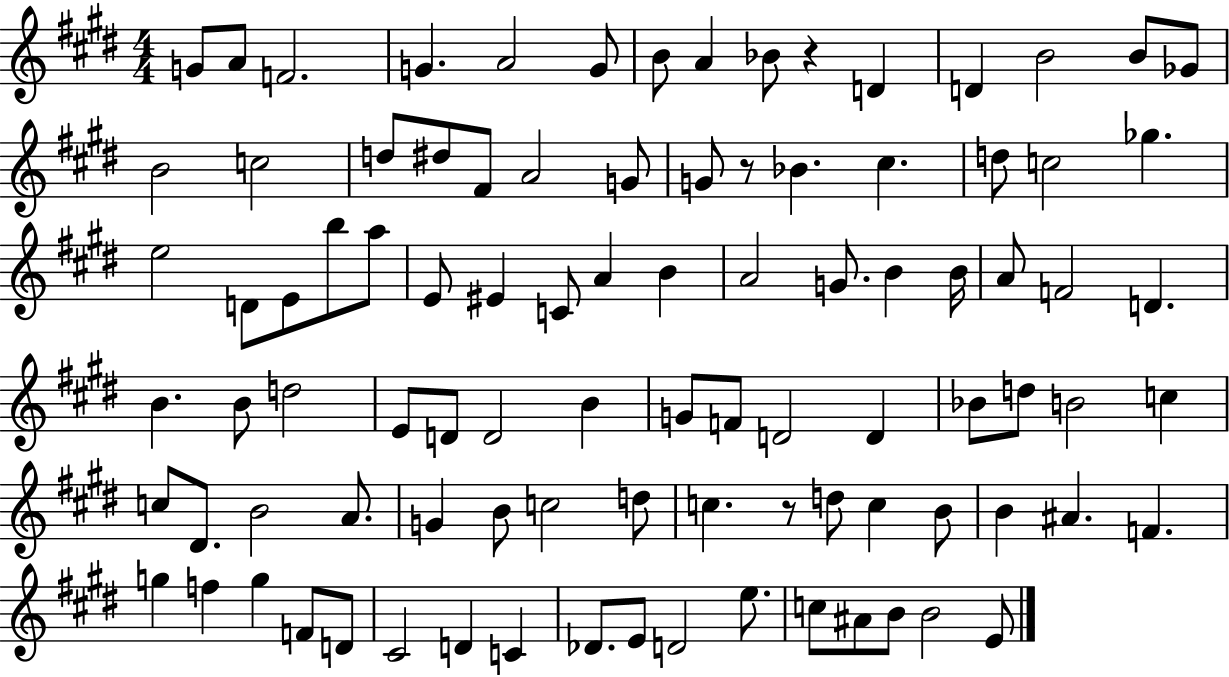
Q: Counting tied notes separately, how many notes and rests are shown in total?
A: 94